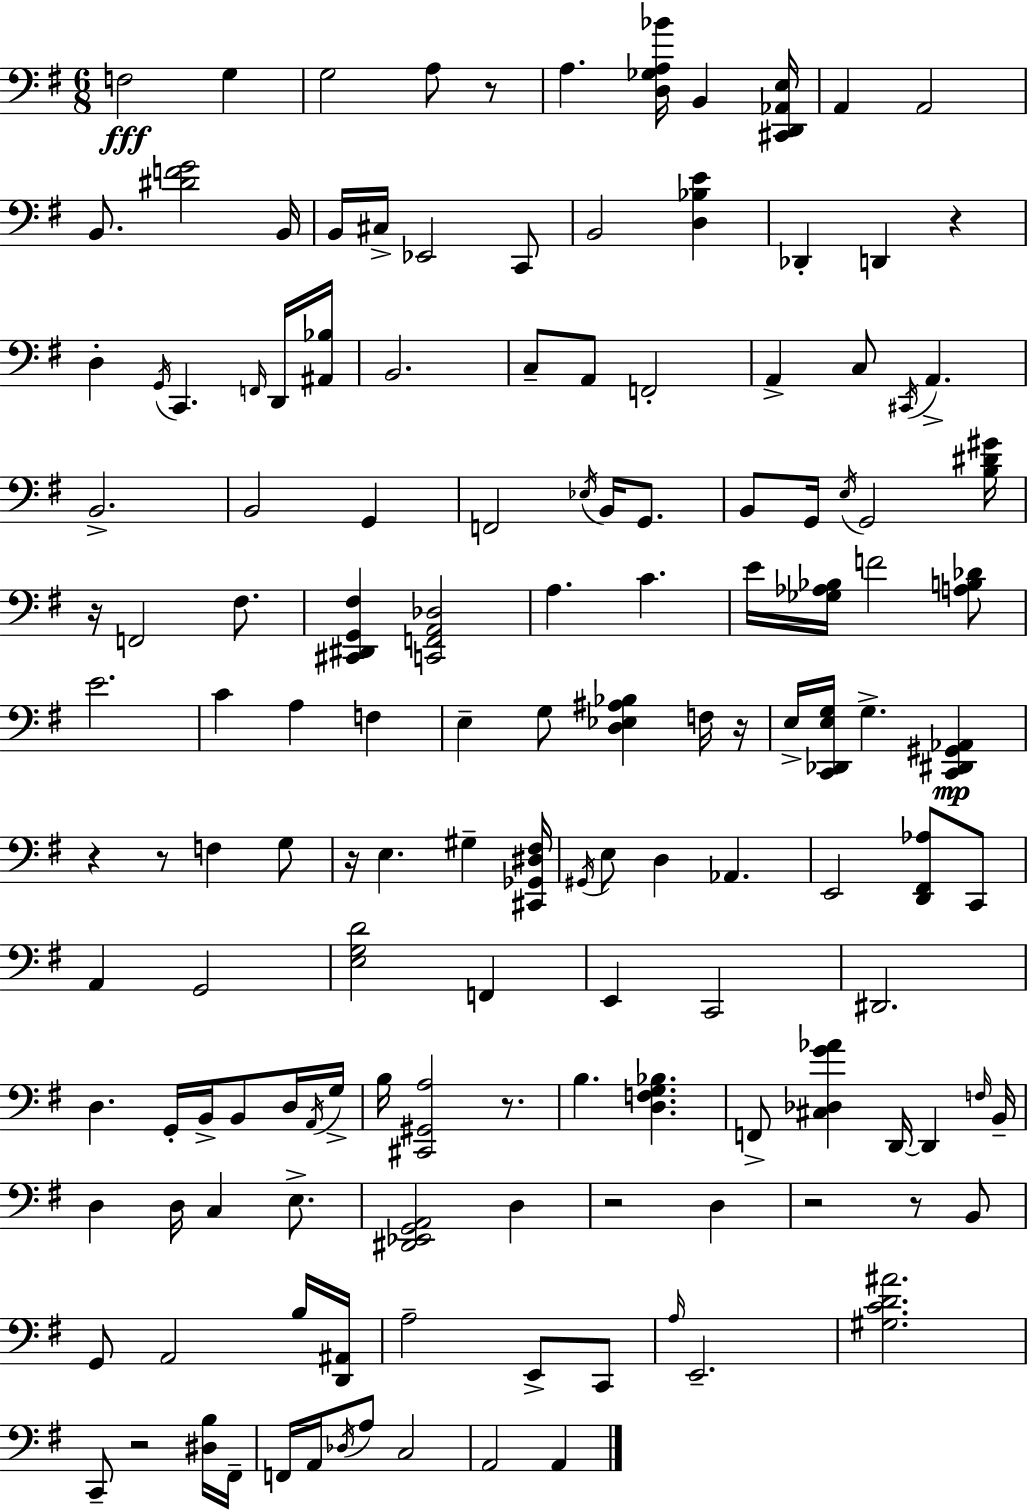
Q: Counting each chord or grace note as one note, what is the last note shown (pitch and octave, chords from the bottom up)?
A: A2